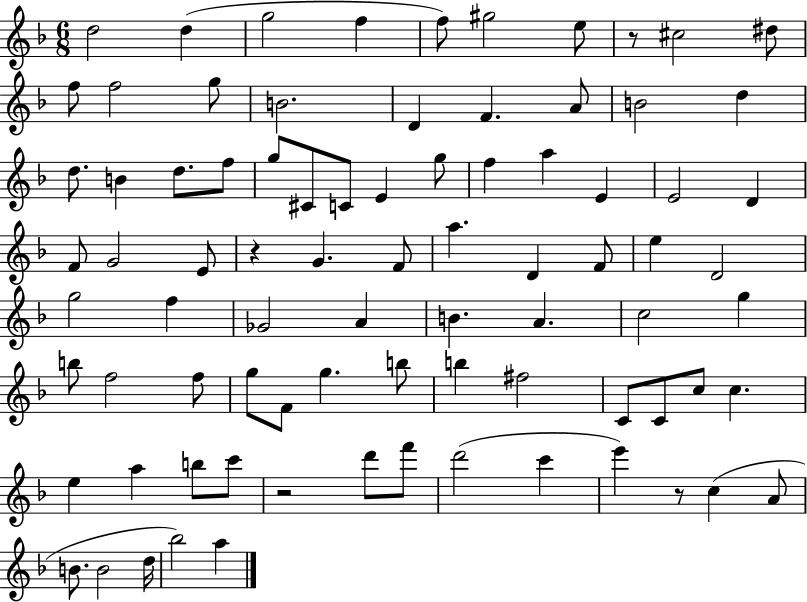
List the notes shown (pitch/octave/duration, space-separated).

D5/h D5/q G5/h F5/q F5/e G#5/h E5/e R/e C#5/h D#5/e F5/e F5/h G5/e B4/h. D4/q F4/q. A4/e B4/h D5/q D5/e. B4/q D5/e. F5/e G5/e C#4/e C4/e E4/q G5/e F5/q A5/q E4/q E4/h D4/q F4/e G4/h E4/e R/q G4/q. F4/e A5/q. D4/q F4/e E5/q D4/h G5/h F5/q Gb4/h A4/q B4/q. A4/q. C5/h G5/q B5/e F5/h F5/e G5/e F4/e G5/q. B5/e B5/q F#5/h C4/e C4/e C5/e C5/q. E5/q A5/q B5/e C6/e R/h D6/e F6/e D6/h C6/q E6/q R/e C5/q A4/e B4/e. B4/h D5/s Bb5/h A5/q